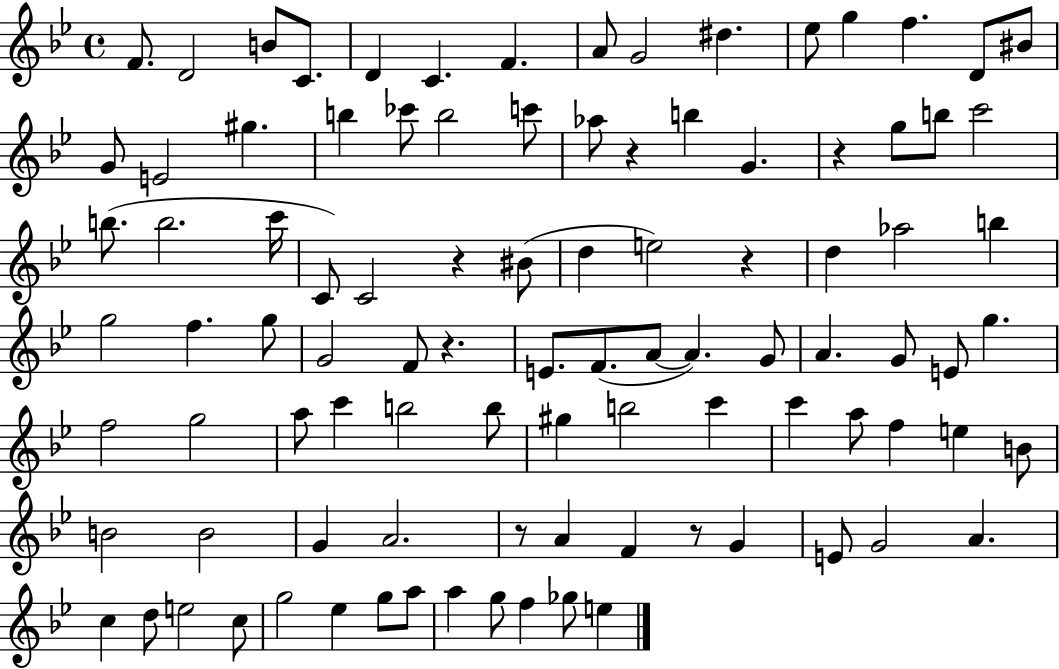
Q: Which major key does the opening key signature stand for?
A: Bb major